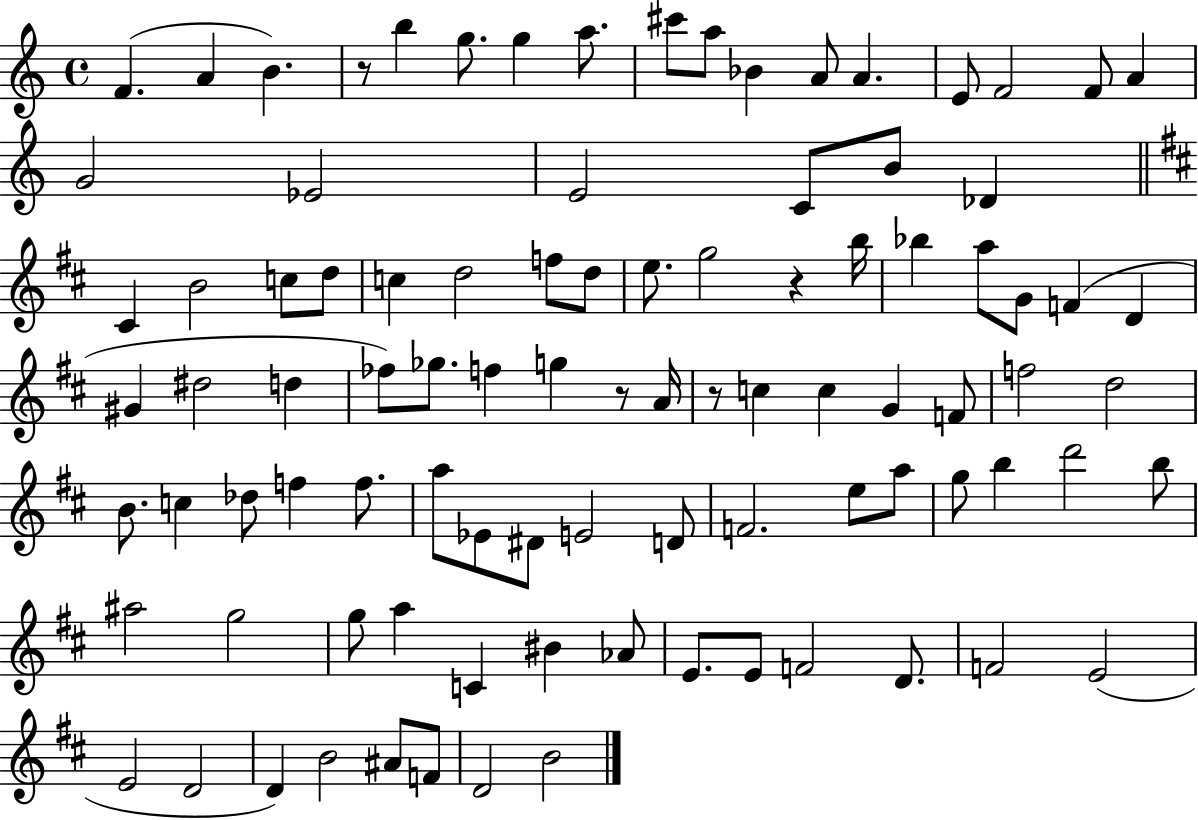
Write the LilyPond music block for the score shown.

{
  \clef treble
  \time 4/4
  \defaultTimeSignature
  \key c \major
  f'4.( a'4 b'4.) | r8 b''4 g''8. g''4 a''8. | cis'''8 a''8 bes'4 a'8 a'4. | e'8 f'2 f'8 a'4 | \break g'2 ees'2 | e'2 c'8 b'8 des'4 | \bar "||" \break \key d \major cis'4 b'2 c''8 d''8 | c''4 d''2 f''8 d''8 | e''8. g''2 r4 b''16 | bes''4 a''8 g'8 f'4( d'4 | \break gis'4 dis''2 d''4 | fes''8) ges''8. f''4 g''4 r8 a'16 | r8 c''4 c''4 g'4 f'8 | f''2 d''2 | \break b'8. c''4 des''8 f''4 f''8. | a''8 ees'8 dis'8 e'2 d'8 | f'2. e''8 a''8 | g''8 b''4 d'''2 b''8 | \break ais''2 g''2 | g''8 a''4 c'4 bis'4 aes'8 | e'8. e'8 f'2 d'8. | f'2 e'2( | \break e'2 d'2 | d'4) b'2 ais'8 f'8 | d'2 b'2 | \bar "|."
}